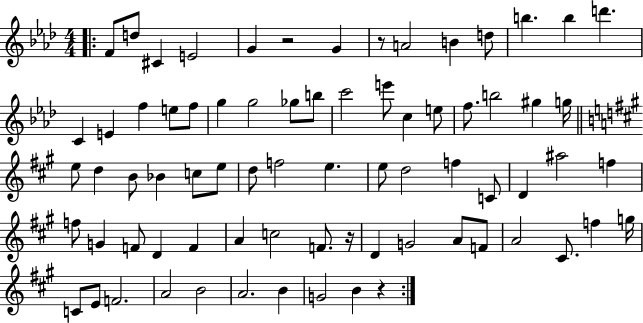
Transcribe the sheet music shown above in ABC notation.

X:1
T:
M:4/4
L:1/8
K:Ab
|: F =d ^C2 =E4 | G2 z4 G2 | z =A4 =B2 =d | =b3 =b2 =d'3 |
C2 =E2 f2 =e f | g2 g4 _g =b | c'4 =e' c2 =e | f3/2 =b4 ^g2 =g/2 ||
K:A
e d2 B _B2 =c e | d =f4 e3 | e d4 =f2 =C | D2 ^a4 =f2 |
=f =G2 =F D2 =F2 | A2 =c4 =F3/2 z/2 | D2 =G4 A =F | A4 C3/2 =f2 =g/2 |
=C E =F6 | A4 B4 | A6 B2 | =G4 B2 z2 :|